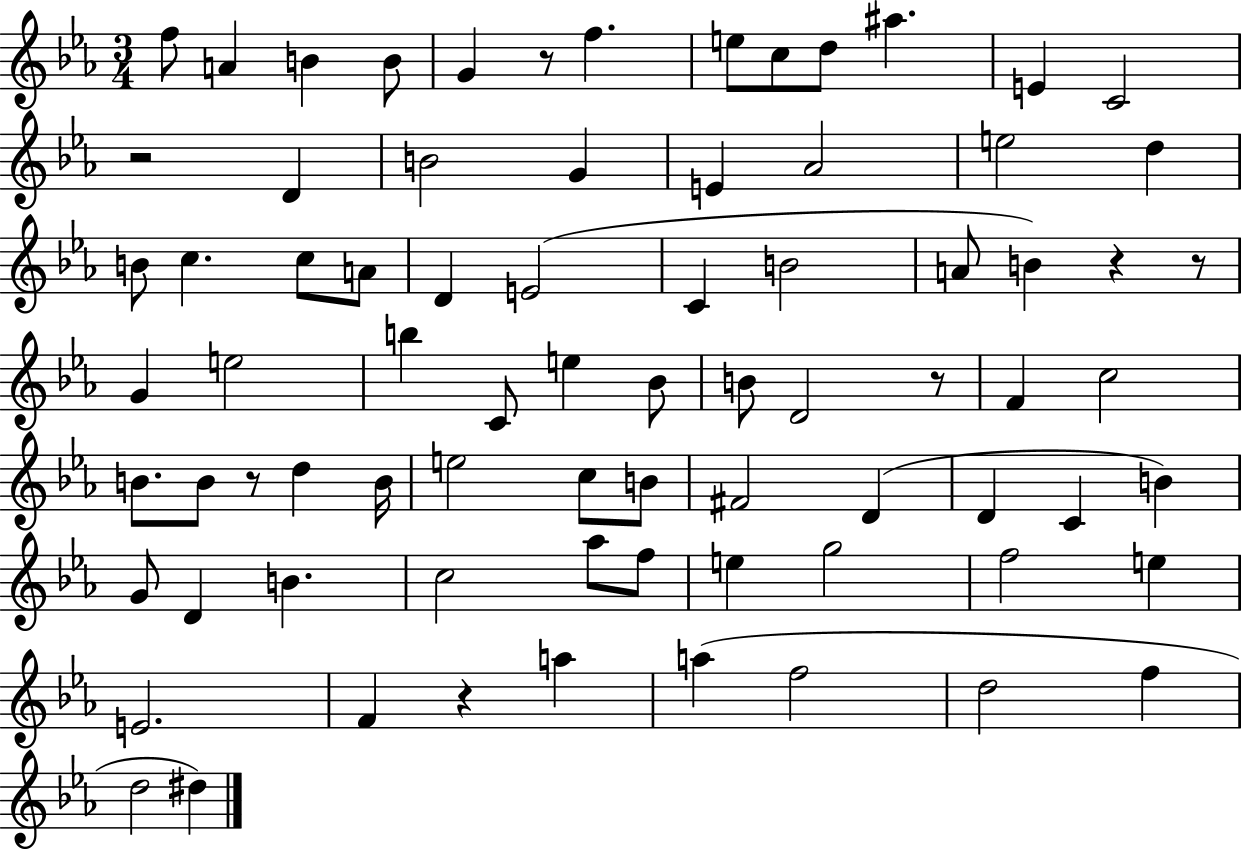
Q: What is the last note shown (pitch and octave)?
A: D#5